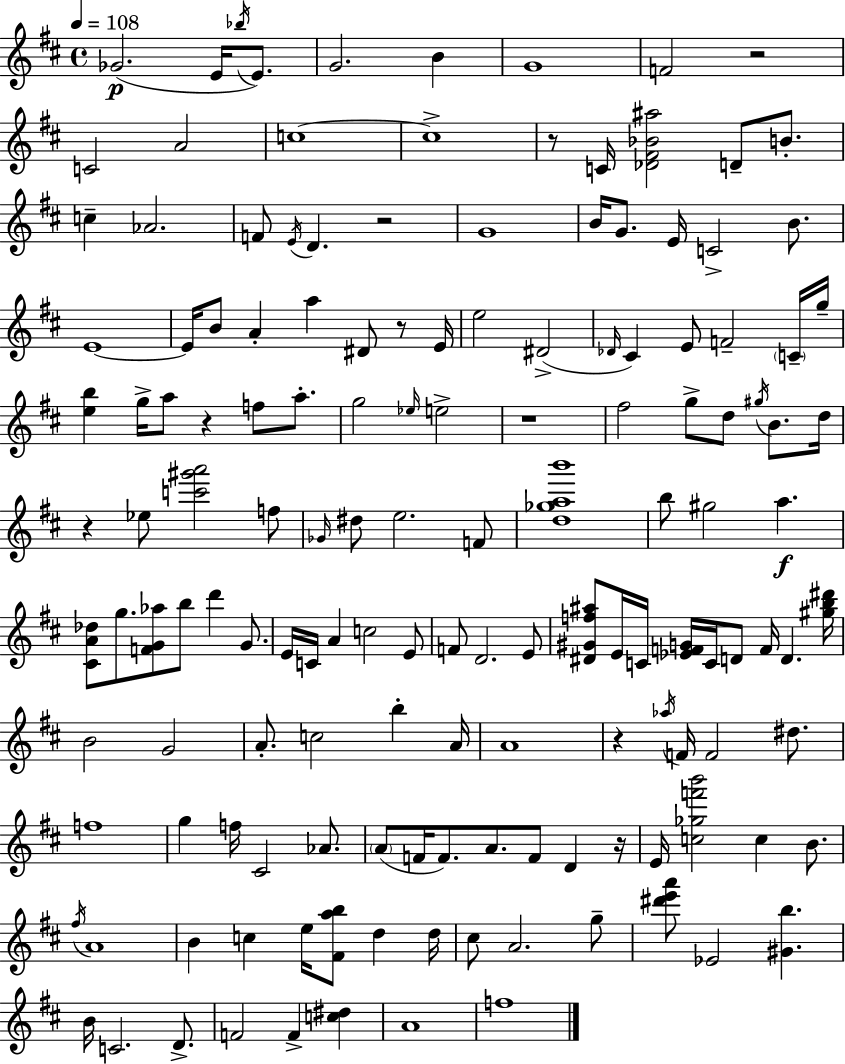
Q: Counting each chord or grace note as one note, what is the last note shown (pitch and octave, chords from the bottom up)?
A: F5